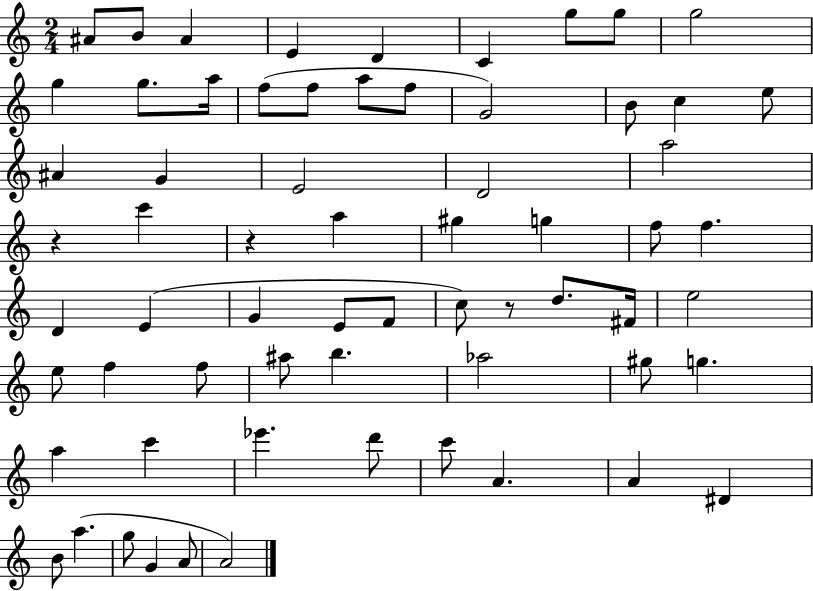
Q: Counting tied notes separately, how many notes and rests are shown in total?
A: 65